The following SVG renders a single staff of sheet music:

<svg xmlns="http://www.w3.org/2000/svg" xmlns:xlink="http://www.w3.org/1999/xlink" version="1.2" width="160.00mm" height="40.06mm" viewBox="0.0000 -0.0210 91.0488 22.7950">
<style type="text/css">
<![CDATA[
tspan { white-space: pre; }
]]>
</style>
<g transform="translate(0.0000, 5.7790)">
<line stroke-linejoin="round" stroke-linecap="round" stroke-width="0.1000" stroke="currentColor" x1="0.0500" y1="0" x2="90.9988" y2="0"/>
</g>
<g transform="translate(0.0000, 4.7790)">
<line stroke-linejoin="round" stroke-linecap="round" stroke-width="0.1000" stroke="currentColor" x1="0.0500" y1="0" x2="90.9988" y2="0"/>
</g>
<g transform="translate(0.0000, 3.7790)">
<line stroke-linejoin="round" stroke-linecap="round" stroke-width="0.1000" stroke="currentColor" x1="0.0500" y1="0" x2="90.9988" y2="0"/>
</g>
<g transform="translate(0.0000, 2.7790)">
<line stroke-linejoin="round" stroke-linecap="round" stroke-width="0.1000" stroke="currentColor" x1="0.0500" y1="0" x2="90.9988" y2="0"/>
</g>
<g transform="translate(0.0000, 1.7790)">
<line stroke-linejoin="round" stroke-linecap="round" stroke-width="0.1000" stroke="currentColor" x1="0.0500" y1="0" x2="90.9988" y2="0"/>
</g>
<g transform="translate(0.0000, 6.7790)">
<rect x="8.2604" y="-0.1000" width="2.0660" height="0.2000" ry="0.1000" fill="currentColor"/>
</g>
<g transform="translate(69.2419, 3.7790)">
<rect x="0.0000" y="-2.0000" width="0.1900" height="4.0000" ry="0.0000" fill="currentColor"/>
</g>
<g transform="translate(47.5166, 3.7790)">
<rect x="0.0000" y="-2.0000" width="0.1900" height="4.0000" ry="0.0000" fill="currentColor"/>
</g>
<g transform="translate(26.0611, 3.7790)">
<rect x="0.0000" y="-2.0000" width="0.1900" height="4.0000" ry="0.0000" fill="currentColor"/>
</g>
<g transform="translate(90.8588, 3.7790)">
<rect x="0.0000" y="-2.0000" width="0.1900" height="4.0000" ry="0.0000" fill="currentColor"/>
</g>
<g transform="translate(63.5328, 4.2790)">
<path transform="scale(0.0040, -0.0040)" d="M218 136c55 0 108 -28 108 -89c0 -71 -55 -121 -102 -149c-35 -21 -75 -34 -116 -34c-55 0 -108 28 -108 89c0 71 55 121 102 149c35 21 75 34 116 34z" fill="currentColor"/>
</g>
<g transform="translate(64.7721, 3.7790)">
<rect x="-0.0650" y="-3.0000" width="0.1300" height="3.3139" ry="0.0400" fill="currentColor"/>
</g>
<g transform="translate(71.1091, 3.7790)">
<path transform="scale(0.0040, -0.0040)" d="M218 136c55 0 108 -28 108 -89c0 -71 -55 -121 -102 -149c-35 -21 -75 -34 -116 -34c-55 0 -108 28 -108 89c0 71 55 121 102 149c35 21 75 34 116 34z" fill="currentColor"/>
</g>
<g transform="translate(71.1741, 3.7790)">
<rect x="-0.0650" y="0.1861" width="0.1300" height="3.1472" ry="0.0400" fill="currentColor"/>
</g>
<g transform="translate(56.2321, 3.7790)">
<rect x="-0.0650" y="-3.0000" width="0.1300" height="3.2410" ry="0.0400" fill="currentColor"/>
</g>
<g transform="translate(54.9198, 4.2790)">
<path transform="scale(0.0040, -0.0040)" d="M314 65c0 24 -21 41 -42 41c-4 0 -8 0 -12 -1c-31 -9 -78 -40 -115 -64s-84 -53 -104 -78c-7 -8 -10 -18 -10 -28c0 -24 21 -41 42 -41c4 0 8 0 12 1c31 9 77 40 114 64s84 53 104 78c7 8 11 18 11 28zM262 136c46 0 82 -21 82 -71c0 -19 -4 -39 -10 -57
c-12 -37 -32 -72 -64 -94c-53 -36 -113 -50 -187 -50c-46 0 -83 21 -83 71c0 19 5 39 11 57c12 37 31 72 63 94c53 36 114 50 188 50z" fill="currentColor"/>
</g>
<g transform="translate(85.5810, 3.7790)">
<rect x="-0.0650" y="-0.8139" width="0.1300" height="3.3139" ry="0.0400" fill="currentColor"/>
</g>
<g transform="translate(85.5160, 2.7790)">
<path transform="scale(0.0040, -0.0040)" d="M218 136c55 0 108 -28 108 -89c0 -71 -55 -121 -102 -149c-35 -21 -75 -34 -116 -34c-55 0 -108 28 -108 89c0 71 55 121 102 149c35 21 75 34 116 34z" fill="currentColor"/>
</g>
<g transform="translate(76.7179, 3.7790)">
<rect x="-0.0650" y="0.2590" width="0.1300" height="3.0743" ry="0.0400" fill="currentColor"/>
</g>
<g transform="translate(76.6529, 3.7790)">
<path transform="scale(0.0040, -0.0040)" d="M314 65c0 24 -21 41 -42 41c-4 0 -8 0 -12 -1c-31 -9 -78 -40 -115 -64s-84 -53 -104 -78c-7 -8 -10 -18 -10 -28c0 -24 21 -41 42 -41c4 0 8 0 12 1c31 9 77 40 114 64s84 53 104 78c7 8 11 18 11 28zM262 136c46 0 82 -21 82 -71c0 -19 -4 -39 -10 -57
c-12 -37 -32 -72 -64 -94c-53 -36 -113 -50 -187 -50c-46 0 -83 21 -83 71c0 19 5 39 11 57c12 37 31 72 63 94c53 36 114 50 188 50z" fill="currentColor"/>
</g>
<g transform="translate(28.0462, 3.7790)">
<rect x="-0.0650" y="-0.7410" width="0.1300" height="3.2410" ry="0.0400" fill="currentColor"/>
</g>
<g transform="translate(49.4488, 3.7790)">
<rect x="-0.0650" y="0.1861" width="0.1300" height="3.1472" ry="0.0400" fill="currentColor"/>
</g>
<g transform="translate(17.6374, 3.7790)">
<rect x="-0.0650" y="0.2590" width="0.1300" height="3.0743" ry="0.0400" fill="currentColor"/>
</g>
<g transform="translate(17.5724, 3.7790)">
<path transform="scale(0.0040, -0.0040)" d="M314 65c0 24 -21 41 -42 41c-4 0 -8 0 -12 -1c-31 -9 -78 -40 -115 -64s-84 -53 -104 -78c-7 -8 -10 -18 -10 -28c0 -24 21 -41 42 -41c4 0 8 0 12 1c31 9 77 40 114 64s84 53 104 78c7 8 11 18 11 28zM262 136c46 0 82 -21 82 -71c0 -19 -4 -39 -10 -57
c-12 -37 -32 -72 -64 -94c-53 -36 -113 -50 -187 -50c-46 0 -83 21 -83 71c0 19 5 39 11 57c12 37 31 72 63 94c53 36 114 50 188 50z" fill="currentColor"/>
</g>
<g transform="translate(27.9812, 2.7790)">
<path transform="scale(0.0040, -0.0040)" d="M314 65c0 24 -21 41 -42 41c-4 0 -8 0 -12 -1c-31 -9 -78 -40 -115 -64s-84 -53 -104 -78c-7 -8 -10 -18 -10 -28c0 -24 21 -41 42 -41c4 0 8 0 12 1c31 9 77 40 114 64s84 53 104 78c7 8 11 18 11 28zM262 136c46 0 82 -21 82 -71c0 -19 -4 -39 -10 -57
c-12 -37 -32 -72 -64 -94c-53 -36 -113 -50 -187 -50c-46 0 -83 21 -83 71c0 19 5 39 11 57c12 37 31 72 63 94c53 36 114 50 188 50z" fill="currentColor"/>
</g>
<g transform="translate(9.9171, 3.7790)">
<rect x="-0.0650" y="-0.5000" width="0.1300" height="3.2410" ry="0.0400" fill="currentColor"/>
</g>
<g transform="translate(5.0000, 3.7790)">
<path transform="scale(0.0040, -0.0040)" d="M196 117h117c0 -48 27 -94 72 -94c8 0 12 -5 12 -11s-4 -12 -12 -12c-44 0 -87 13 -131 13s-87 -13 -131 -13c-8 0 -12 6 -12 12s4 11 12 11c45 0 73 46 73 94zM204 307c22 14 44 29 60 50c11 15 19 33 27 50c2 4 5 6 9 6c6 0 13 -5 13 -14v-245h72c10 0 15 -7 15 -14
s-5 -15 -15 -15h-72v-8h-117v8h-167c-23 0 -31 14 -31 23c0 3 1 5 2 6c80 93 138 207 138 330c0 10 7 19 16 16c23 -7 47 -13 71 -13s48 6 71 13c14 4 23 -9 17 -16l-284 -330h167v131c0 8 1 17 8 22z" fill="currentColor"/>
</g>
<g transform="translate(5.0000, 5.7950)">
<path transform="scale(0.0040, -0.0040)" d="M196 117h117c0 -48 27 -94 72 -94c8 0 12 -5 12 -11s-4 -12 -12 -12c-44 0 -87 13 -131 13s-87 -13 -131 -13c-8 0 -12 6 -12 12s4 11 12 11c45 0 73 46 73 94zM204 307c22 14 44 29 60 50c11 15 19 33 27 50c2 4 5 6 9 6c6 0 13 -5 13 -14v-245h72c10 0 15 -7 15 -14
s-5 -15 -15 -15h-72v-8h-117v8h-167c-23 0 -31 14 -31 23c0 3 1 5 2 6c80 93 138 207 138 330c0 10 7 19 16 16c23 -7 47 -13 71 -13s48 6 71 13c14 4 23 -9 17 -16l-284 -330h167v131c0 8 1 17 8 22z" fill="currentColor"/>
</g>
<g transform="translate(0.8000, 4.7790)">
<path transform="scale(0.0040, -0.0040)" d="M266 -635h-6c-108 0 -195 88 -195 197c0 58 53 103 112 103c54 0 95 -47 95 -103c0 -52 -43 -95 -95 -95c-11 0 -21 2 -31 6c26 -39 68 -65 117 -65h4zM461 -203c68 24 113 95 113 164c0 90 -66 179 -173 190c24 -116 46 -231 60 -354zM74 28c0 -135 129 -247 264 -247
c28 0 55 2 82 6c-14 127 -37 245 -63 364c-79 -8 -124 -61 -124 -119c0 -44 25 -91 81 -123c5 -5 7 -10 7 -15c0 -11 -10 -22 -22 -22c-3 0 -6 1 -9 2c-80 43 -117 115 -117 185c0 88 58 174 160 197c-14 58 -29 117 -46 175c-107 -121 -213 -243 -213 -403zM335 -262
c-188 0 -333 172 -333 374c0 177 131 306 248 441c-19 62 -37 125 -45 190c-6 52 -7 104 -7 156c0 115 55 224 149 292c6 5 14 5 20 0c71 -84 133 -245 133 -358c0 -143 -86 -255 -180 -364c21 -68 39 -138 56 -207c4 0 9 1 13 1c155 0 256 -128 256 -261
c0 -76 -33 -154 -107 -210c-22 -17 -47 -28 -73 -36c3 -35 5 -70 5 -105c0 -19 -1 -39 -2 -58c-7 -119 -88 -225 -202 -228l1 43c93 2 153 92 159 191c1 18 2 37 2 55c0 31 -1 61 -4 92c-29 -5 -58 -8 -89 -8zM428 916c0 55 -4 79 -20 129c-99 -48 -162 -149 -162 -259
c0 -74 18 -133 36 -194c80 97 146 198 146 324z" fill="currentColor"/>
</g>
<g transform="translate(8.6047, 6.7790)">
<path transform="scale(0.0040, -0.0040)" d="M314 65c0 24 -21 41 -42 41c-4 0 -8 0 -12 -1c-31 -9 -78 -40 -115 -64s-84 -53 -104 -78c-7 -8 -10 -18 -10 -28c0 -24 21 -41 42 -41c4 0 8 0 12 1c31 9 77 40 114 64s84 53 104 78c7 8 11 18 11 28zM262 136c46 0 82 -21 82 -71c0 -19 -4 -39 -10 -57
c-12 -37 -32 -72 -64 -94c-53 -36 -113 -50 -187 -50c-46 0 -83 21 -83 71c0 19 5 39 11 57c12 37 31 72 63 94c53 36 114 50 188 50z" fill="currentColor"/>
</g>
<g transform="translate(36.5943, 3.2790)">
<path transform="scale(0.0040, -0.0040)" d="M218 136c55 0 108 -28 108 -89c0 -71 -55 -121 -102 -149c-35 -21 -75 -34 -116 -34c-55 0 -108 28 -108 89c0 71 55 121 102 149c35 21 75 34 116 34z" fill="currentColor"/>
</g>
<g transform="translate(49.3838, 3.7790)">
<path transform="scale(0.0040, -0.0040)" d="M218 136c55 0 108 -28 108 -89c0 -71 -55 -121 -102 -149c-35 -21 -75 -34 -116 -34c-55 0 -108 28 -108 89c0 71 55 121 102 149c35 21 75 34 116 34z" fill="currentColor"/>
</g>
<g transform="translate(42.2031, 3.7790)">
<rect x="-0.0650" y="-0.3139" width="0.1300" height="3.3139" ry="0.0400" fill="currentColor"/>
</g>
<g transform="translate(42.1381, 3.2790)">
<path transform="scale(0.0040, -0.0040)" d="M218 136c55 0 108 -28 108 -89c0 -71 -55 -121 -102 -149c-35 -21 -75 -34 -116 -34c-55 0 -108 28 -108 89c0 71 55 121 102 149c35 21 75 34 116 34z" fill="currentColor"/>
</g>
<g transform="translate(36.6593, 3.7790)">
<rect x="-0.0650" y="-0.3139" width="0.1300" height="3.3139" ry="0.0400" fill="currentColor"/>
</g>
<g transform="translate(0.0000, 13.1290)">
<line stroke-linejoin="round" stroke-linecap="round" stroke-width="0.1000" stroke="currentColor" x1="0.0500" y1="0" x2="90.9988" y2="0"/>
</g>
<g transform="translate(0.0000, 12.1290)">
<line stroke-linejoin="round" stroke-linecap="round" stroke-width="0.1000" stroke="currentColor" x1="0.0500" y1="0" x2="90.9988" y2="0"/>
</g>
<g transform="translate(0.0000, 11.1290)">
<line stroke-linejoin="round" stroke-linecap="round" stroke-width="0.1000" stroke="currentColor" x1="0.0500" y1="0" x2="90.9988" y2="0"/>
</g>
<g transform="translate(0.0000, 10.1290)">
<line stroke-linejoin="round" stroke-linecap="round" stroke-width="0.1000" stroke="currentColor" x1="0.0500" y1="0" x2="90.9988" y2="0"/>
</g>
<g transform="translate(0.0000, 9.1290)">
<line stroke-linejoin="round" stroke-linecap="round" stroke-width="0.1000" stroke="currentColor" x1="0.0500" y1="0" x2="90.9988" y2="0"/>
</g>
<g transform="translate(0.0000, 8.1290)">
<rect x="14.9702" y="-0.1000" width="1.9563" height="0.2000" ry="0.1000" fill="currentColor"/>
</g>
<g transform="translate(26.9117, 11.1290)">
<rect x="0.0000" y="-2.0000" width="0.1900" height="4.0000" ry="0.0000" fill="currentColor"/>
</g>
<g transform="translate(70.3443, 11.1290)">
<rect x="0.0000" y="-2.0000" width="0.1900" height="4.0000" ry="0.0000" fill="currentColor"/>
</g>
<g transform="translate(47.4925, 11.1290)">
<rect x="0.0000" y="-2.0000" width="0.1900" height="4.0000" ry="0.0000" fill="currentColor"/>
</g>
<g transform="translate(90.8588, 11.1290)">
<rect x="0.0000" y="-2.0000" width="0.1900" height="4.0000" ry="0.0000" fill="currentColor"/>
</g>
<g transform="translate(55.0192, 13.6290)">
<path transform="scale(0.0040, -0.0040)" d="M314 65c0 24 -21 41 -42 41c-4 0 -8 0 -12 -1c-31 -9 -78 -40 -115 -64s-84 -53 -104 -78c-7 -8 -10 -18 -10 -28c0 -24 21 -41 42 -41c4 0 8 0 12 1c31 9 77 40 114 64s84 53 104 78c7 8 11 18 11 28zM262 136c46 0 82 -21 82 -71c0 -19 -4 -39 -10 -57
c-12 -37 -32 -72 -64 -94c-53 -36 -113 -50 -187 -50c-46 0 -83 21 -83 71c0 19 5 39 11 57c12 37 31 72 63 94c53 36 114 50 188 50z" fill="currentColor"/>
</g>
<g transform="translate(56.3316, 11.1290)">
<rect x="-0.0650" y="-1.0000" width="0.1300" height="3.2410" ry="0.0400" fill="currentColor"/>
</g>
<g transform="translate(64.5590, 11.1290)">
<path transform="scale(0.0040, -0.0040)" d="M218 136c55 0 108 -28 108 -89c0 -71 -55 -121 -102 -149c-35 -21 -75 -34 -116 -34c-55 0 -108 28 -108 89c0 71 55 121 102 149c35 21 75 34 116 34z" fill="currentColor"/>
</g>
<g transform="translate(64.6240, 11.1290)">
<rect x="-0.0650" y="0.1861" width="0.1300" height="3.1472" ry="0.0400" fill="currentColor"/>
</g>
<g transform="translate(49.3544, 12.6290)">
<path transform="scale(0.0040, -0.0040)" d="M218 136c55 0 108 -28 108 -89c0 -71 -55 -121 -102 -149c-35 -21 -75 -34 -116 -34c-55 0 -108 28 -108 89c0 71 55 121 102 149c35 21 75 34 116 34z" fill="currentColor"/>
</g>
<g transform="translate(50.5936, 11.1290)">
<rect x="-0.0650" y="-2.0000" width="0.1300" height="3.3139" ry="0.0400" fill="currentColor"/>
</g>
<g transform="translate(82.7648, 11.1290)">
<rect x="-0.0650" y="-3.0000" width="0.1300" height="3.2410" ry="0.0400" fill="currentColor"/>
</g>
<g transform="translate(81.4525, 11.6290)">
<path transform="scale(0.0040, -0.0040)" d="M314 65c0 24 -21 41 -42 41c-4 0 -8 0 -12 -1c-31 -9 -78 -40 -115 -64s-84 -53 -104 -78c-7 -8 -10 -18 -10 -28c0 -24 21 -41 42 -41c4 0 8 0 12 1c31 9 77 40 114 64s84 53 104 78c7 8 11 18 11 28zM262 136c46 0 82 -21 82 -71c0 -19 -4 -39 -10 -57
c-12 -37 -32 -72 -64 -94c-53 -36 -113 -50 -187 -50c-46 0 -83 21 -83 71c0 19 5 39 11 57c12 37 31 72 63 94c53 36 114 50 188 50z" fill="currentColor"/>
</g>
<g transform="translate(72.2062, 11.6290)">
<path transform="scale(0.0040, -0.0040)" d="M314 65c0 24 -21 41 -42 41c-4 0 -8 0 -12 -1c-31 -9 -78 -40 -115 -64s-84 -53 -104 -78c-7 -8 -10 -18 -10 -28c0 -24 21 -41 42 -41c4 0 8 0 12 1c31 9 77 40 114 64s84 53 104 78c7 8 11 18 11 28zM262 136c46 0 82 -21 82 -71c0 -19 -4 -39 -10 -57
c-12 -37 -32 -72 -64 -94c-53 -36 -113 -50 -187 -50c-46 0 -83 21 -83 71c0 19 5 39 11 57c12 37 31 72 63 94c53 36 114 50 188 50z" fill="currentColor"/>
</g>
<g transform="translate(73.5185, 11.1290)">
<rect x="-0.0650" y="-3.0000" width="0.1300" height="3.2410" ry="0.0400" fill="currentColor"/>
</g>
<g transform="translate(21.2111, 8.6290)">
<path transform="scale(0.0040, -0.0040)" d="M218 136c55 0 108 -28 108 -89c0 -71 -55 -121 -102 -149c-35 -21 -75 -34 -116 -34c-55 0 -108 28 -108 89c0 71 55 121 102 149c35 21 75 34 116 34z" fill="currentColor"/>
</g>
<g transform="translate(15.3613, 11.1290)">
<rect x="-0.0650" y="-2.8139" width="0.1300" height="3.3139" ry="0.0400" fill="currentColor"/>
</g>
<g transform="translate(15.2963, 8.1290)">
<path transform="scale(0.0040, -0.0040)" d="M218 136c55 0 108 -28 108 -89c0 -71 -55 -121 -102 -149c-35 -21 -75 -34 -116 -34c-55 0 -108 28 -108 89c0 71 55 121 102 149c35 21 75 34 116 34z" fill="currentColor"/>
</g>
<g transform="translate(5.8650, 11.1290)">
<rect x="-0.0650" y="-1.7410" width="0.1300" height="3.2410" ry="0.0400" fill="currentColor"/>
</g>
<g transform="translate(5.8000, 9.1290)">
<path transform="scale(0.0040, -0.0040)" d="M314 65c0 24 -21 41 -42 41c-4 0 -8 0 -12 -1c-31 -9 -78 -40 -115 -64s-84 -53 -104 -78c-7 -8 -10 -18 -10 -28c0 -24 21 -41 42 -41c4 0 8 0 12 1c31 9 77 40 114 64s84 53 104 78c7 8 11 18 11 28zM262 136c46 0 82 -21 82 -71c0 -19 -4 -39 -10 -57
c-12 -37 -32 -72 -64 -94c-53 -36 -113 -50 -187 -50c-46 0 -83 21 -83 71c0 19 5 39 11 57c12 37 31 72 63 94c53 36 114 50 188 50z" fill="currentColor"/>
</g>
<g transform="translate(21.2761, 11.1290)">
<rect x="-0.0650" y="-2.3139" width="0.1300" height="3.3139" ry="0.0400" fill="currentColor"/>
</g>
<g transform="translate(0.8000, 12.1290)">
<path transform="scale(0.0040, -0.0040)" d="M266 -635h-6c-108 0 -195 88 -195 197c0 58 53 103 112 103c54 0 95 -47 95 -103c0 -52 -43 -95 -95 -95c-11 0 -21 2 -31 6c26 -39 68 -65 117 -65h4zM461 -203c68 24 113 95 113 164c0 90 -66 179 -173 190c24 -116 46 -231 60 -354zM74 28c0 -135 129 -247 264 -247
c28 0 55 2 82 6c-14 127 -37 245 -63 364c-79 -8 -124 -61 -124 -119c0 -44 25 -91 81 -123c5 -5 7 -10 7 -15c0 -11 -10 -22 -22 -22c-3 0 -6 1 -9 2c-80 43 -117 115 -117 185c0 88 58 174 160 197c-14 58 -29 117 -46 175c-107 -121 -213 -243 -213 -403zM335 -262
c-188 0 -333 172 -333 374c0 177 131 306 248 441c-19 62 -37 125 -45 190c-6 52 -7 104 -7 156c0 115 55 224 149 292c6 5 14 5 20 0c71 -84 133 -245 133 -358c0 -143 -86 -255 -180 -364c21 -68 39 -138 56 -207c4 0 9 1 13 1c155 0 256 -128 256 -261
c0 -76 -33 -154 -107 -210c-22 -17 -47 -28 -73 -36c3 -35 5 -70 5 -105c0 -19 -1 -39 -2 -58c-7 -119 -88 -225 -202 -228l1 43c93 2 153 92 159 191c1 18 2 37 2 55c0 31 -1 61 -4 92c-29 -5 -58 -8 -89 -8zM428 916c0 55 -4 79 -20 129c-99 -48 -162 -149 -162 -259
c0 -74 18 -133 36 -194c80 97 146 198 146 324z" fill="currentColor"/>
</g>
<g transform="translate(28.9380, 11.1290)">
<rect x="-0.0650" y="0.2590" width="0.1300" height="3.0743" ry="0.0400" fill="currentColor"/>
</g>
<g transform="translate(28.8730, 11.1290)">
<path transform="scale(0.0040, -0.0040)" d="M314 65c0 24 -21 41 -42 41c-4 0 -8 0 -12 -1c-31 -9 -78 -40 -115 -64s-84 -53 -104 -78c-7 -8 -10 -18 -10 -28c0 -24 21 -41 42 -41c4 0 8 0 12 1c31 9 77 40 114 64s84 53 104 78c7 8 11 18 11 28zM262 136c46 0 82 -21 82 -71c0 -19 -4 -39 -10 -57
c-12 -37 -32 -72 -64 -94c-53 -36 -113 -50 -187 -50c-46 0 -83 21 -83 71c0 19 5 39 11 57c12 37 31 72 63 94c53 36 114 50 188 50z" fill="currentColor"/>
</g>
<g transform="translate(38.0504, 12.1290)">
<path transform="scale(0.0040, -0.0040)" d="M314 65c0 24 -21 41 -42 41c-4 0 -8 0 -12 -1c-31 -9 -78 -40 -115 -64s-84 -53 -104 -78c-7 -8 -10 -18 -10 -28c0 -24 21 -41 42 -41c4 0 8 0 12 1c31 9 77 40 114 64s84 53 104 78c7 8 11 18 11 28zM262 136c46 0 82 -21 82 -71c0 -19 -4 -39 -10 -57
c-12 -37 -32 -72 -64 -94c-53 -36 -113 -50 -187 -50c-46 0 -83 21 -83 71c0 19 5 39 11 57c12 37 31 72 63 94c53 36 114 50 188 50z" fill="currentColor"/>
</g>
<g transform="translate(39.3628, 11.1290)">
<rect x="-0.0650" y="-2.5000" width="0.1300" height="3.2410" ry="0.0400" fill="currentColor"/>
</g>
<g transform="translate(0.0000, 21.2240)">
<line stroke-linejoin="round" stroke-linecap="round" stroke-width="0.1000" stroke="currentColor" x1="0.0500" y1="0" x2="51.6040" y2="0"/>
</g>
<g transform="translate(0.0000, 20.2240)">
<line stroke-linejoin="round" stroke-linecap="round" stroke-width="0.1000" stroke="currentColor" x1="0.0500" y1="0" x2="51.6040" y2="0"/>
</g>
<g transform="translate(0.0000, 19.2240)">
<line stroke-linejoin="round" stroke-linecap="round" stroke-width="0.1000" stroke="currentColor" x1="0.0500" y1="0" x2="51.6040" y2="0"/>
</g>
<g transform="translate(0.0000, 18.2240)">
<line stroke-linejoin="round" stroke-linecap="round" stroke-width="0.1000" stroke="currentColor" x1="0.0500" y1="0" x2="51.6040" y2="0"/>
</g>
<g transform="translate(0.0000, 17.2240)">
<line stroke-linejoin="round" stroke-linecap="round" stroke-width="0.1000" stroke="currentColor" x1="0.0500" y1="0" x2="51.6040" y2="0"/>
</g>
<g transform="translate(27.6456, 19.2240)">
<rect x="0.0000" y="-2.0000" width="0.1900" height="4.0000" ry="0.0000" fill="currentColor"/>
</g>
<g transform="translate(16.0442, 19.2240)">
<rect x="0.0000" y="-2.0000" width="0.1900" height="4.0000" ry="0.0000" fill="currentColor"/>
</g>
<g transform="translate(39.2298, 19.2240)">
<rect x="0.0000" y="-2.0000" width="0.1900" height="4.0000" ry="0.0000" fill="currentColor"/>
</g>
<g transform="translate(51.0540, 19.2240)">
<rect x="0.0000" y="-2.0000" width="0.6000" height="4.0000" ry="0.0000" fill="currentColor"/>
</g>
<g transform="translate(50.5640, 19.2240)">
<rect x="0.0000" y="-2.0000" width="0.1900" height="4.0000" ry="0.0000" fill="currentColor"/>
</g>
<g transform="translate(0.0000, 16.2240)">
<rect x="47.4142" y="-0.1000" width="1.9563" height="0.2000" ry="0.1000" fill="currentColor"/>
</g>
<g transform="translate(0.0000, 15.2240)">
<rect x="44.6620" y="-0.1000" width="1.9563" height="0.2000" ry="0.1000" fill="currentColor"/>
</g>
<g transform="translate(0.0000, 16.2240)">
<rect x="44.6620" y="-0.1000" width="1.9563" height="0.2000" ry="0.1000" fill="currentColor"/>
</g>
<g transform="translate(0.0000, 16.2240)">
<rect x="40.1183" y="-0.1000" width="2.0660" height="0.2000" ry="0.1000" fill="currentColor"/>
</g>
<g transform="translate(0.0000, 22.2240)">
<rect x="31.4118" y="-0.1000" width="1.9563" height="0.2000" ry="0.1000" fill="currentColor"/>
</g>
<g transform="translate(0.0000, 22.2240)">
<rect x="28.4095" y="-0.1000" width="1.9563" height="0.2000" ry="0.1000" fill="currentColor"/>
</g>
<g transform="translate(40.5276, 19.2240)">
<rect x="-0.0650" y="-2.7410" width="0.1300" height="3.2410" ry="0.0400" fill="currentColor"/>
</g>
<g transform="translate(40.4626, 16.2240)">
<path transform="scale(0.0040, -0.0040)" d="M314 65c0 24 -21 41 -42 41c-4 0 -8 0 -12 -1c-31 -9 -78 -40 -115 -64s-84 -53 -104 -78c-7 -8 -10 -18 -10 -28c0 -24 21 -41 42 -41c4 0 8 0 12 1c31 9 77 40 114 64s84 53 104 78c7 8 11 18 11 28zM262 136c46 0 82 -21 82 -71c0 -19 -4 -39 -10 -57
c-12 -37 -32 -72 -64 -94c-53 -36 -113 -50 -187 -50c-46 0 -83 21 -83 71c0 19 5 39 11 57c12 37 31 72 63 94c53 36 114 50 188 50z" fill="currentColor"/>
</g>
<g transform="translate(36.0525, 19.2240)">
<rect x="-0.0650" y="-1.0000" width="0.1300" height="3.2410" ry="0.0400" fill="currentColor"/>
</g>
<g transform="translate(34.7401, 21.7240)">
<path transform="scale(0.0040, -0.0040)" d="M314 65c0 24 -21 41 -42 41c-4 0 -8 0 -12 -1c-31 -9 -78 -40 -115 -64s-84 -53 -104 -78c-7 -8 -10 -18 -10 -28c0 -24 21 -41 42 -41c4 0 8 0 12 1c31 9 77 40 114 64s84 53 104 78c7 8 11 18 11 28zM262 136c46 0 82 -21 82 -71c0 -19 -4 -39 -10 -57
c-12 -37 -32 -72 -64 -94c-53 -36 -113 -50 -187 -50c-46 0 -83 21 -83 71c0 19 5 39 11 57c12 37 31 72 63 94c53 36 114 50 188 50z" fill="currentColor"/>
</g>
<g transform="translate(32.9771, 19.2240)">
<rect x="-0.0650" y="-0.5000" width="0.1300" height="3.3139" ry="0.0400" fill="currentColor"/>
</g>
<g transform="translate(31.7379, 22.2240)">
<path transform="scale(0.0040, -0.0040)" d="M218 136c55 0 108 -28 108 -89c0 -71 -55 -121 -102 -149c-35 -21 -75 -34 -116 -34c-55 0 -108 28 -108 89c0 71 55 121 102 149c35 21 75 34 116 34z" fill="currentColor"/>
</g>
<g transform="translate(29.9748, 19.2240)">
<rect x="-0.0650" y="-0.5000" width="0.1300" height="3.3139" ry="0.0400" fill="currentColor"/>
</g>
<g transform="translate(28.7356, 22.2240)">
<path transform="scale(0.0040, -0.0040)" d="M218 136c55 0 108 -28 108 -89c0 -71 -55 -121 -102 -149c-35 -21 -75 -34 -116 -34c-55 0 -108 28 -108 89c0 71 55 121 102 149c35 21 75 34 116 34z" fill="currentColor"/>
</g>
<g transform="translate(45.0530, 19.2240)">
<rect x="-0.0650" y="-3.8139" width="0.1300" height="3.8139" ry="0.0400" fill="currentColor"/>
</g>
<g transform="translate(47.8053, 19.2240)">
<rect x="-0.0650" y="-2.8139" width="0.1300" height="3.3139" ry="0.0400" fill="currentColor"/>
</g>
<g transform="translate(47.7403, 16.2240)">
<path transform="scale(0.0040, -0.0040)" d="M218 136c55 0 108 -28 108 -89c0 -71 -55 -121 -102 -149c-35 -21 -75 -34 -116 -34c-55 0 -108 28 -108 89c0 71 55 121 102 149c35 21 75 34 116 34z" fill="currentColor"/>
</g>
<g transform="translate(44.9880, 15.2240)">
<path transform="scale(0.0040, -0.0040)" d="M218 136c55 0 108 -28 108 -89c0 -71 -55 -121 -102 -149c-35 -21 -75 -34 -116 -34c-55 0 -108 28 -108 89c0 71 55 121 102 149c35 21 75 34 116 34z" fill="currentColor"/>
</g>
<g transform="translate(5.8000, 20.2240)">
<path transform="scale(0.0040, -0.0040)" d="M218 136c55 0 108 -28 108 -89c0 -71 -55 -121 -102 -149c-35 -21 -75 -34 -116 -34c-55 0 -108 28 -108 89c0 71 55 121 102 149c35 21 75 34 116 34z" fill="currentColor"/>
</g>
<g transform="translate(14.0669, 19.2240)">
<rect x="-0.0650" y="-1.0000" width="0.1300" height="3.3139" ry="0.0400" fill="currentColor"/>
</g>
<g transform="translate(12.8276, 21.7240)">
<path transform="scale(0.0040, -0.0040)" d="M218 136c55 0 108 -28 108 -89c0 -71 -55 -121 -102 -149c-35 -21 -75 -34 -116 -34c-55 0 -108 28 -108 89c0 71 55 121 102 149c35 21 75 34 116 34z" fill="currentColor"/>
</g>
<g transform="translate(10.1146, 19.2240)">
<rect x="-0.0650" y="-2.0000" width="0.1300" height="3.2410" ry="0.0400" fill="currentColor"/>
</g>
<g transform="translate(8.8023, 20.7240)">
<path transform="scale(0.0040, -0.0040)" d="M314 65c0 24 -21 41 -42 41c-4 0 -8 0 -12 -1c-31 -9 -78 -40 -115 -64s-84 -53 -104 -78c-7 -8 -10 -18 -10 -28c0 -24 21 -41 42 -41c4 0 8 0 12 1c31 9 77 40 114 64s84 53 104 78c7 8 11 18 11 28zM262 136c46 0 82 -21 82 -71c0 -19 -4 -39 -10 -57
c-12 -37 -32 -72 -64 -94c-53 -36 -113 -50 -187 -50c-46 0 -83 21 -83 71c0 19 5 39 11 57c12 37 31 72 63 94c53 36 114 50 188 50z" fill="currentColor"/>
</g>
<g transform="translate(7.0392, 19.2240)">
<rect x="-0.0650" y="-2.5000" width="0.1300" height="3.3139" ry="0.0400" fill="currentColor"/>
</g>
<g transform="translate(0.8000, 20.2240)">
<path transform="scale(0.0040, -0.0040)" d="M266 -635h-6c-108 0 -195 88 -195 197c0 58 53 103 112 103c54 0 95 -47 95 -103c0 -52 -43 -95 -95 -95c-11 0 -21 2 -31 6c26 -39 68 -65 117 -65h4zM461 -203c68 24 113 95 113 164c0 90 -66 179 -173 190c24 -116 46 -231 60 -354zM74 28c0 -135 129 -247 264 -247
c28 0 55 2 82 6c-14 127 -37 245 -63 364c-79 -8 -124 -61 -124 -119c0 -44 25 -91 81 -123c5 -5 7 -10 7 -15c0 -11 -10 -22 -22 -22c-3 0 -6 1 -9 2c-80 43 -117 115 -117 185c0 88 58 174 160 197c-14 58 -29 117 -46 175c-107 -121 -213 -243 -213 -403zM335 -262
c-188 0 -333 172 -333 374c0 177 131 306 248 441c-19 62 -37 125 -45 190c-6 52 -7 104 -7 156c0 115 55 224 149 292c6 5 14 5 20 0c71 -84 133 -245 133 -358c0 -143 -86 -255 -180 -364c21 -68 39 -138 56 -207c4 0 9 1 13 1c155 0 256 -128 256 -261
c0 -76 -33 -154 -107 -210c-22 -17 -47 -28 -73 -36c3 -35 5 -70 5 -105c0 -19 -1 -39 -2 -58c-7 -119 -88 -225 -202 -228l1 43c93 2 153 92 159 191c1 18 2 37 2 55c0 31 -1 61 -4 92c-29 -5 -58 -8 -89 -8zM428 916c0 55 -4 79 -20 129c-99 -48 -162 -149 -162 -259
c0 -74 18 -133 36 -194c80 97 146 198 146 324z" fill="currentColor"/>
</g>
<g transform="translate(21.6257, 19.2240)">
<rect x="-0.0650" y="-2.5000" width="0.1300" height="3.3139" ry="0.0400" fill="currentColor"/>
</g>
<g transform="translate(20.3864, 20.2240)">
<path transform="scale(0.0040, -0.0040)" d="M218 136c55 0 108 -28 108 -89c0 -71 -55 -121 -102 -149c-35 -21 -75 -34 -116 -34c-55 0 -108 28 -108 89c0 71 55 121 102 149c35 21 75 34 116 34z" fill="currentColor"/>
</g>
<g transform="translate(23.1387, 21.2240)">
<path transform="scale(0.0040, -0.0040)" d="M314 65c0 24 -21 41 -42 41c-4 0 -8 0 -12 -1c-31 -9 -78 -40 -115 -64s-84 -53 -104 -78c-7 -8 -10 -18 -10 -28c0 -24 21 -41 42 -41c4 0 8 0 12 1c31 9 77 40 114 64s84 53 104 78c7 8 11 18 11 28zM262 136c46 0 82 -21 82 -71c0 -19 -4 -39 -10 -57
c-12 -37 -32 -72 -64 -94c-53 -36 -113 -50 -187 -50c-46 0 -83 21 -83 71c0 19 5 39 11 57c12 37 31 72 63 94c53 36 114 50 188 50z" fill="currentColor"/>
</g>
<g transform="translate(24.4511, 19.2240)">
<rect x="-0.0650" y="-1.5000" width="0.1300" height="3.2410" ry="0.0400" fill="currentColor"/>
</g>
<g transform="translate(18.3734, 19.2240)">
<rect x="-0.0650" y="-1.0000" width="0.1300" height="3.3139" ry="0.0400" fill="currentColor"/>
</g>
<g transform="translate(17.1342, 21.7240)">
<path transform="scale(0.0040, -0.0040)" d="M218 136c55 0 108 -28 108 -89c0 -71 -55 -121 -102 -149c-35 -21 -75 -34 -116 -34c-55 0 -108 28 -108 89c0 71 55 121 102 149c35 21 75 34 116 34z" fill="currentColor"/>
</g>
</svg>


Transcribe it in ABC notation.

X:1
T:
M:4/4
L:1/8
K:C
C4 B4 | d4 c2 c2 | B2 A4 A2 | B2 B4 d2 |
f4 a2 g2 | B4 G4 | F2 D4 B2 | A4 A4 |
G2 F4 D2 | D2 G2 E4 | C2 C2 D4 | a4 c'2 a2 |]